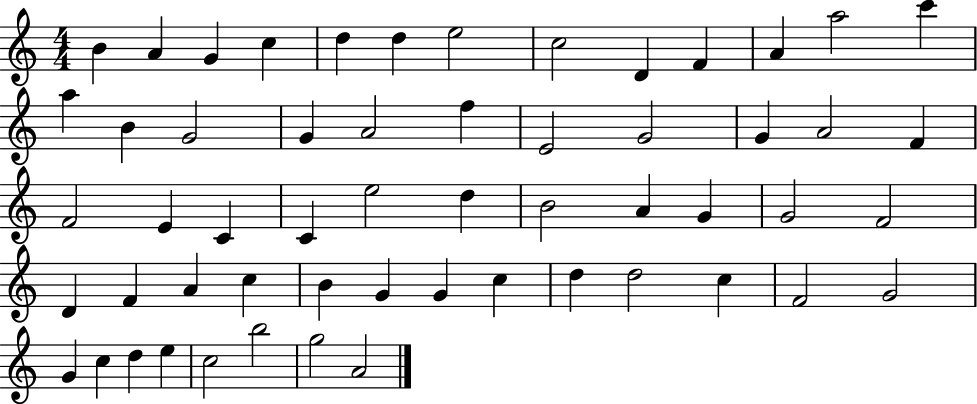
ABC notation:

X:1
T:
M:4/4
L:1/8
K:C
B2 A2 G2 c2 | d2 d2 e4 | c4 D2 F2 | A2 a4 c'2 |
a2 B2 G4 | G2 A4 f2 | E4 G4 | G2 A4 F2 |
F4 E2 C2 | C2 e4 d2 | B4 A2 G2 | G4 F4 |
D2 F2 A2 c2 | B2 G2 G2 c2 | d2 d4 c2 | F4 G4 |
G2 c2 d2 e2 | c4 b4 | g4 A4 |]